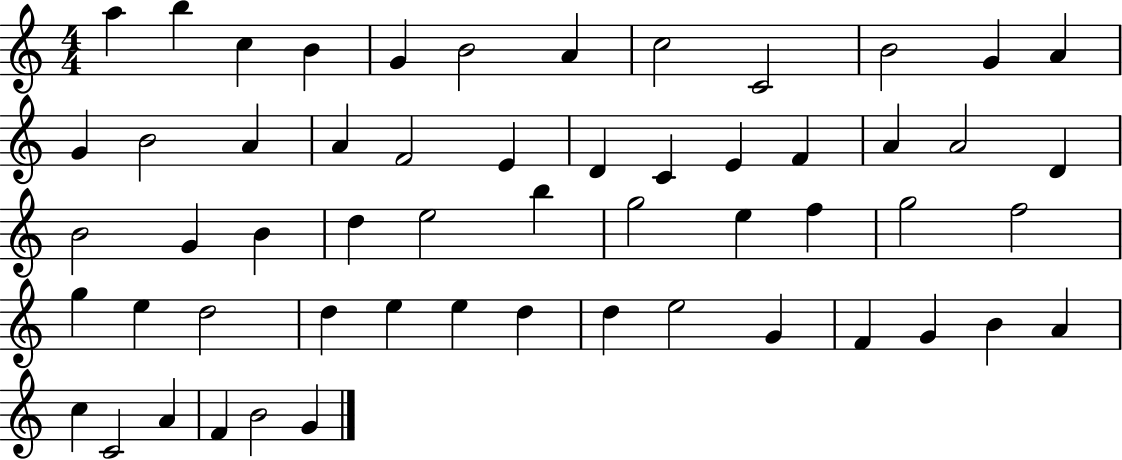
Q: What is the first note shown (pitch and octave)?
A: A5